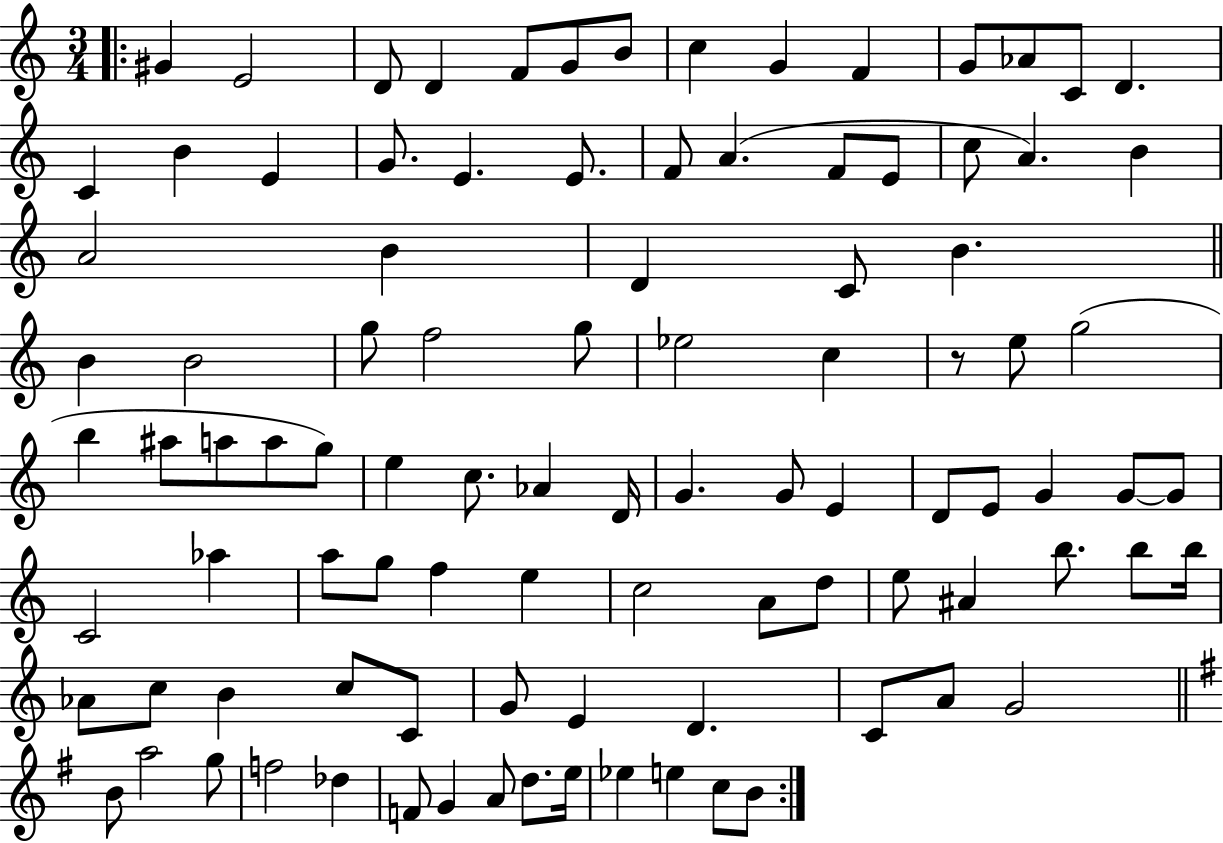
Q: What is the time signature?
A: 3/4